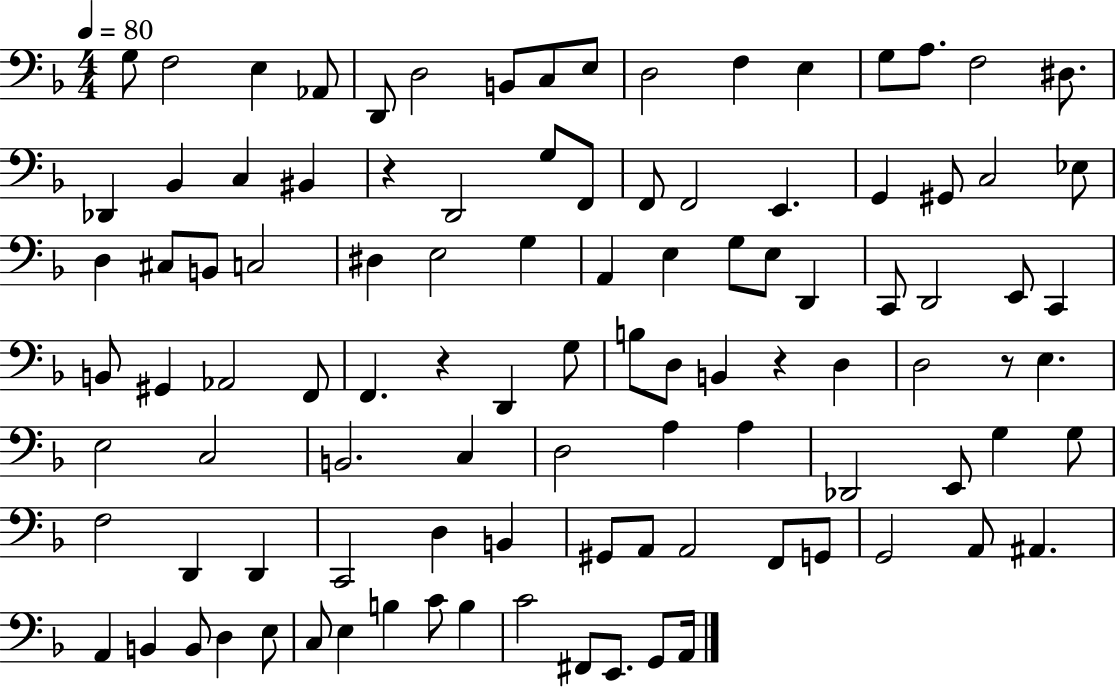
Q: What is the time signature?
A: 4/4